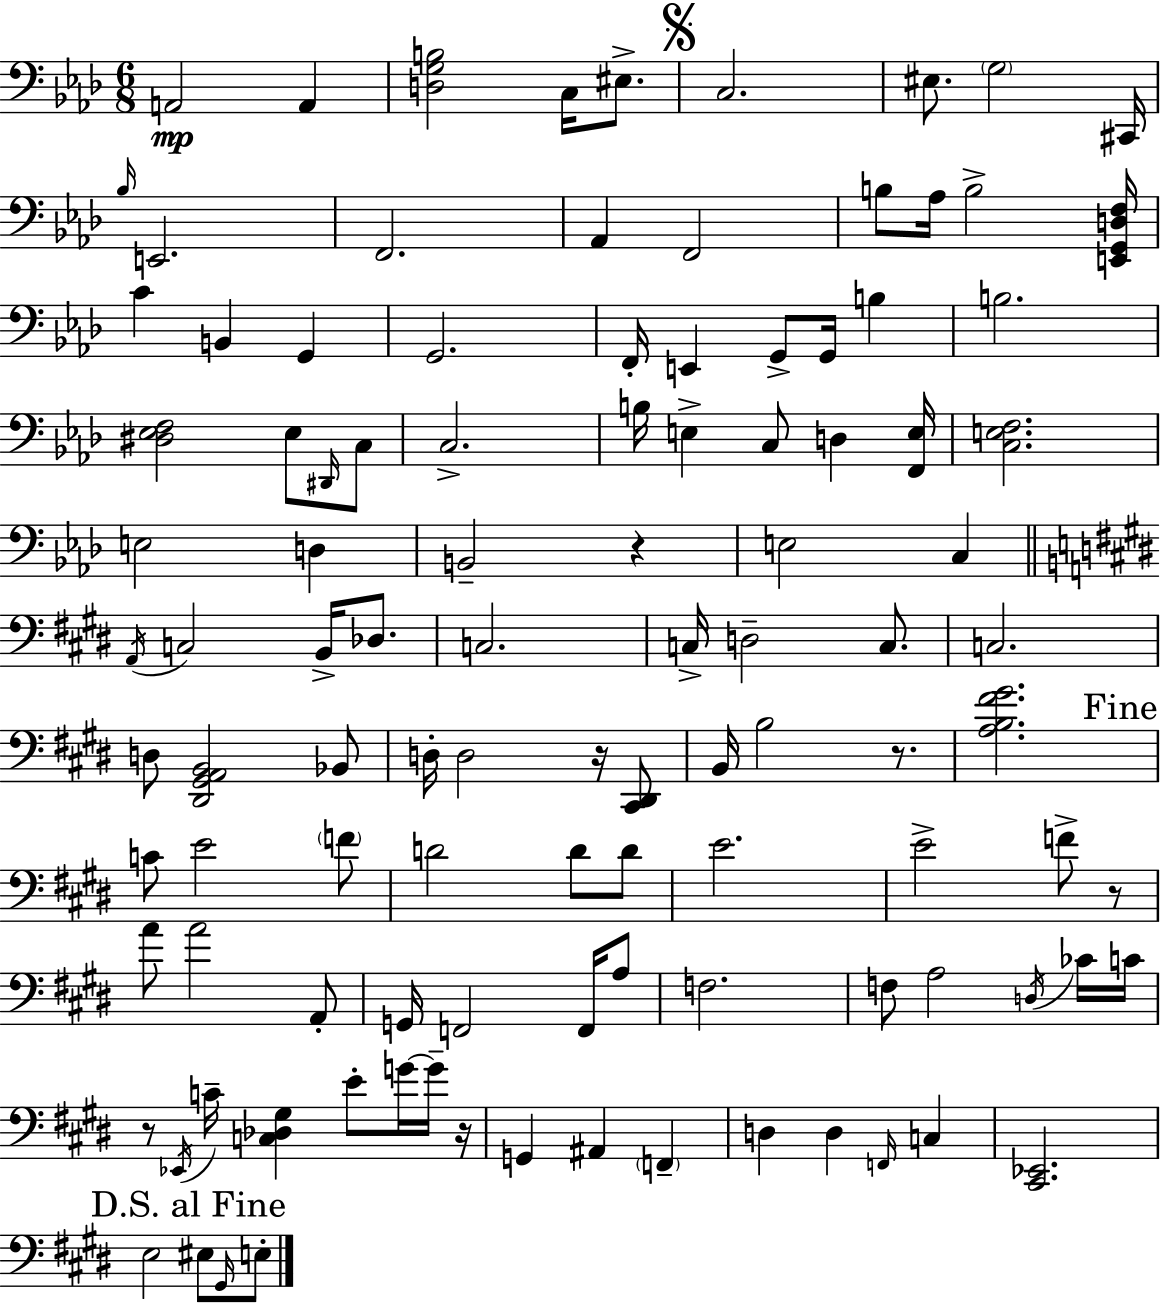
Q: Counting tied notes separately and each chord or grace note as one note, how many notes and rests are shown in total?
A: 108